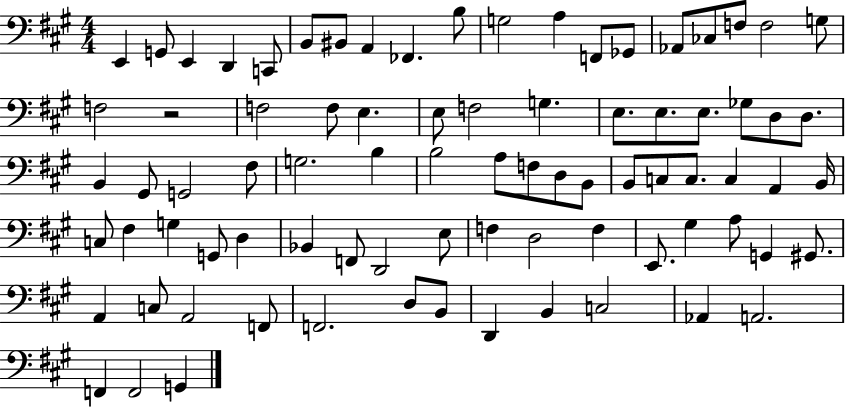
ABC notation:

X:1
T:
M:4/4
L:1/8
K:A clef=bass
E,,2 =G,, E,,2 D,,2 =C,, | B,, ^B,, A,,2 _F,,3 =B, | =G,4 A,2 =F,, _G,, | _A,, _C, =F, =F,4 =G, |
=F,4 z4 | =F,4 =F, E,3 | E, =F,4 =G,3 | E,3/2 E,3/2 E,3/2 _G, D, D,3/2 |
B,,2 G,, =G,,4 F, | =G,6 B,2 | B,4 A, =F, D, B,, | B,, =C, =C,3/2 =C,2 A,,2 B,,/2 |
=C, F,2 =G,2 =G,, D,2 | _B,,2 =F,, D,,4 E, | =F,2 D,4 =F,2 | E,,3/2 G,2 A, =G,,2 ^G,,3/2 |
A,,2 =C, A,,4 =F,, | =F,,6 D, B,, | D,,2 B,,2 =C,4 | _A,,2 =A,,6 |
=F,,2 =F,,4 =G,,2 |]